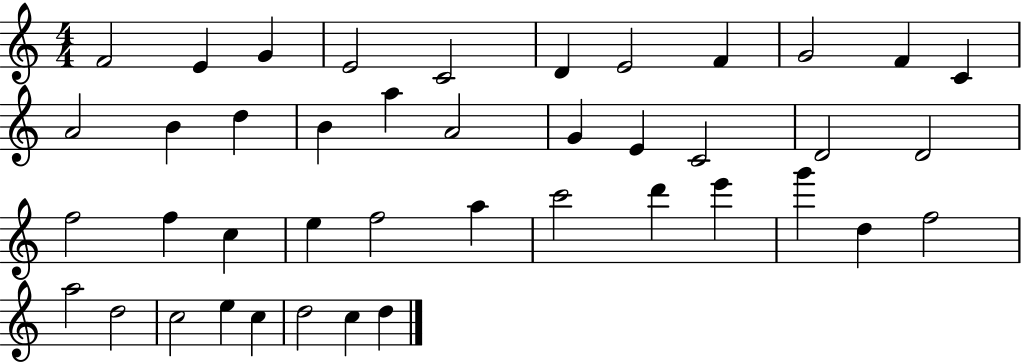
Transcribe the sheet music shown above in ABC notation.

X:1
T:
M:4/4
L:1/8
K:C
F4 E2 G2 | E4 C4 | D2 E4 F2 | G4 F2 C2 |
A4 B2 d2 | B2 a2 A4 | G2 E2 C4 | D4 D4 |
f4 f2 c2 | e2 f4 a2 | c'4 d'2 e'2 | g'2 d2 f4 |
a4 d4 | c4 e2 c2 | d4 c2 d2 |]